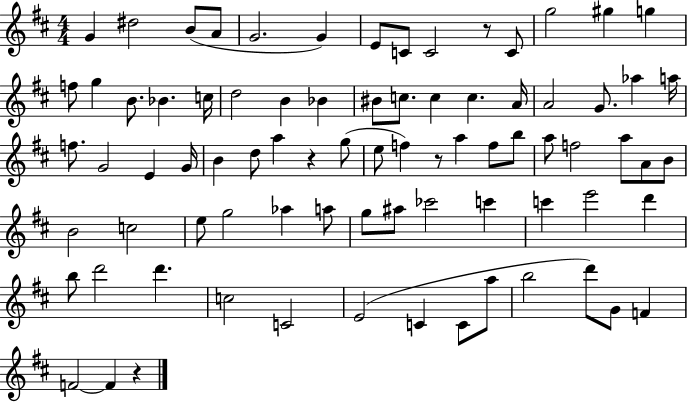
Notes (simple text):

G4/q D#5/h B4/e A4/e G4/h. G4/q E4/e C4/e C4/h R/e C4/e G5/h G#5/q G5/q F5/e G5/q B4/e. Bb4/q. C5/s D5/h B4/q Bb4/q B#4/e C5/e. C5/q C5/q. A4/s A4/h G4/e. Ab5/q A5/s F5/e. G4/h E4/q G4/s B4/q D5/e A5/q R/q G5/e E5/e F5/q R/e A5/q F5/e B5/e A5/e F5/h A5/e A4/e B4/e B4/h C5/h E5/e G5/h Ab5/q A5/e G5/e A#5/e Cb6/h C6/q C6/q E6/h D6/q B5/e D6/h D6/q. C5/h C4/h E4/h C4/q C4/e A5/e B5/h D6/e G4/e F4/q F4/h F4/q R/q